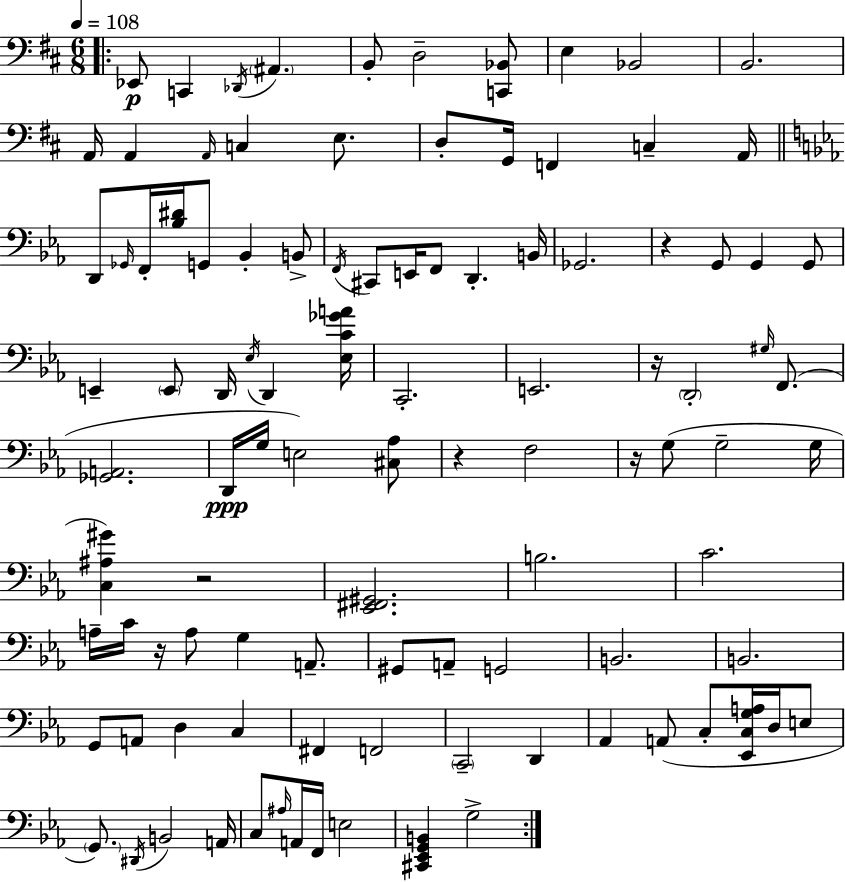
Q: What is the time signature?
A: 6/8